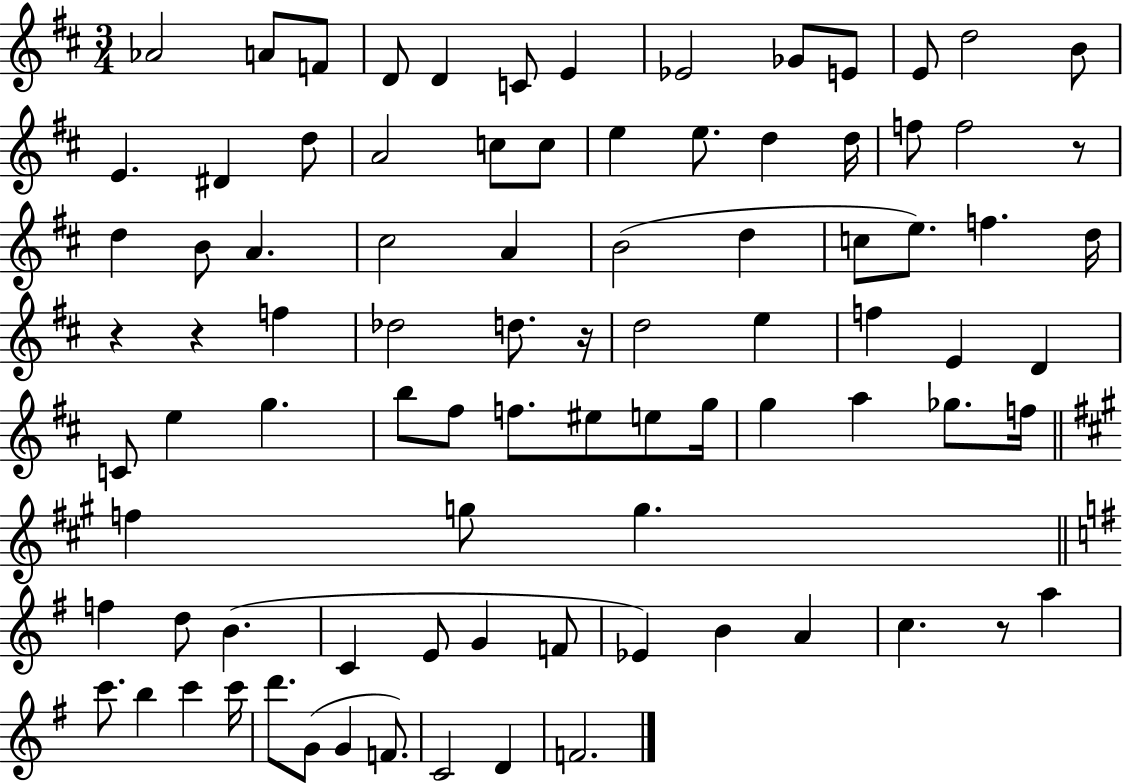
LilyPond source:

{
  \clef treble
  \numericTimeSignature
  \time 3/4
  \key d \major
  aes'2 a'8 f'8 | d'8 d'4 c'8 e'4 | ees'2 ges'8 e'8 | e'8 d''2 b'8 | \break e'4. dis'4 d''8 | a'2 c''8 c''8 | e''4 e''8. d''4 d''16 | f''8 f''2 r8 | \break d''4 b'8 a'4. | cis''2 a'4 | b'2( d''4 | c''8 e''8.) f''4. d''16 | \break r4 r4 f''4 | des''2 d''8. r16 | d''2 e''4 | f''4 e'4 d'4 | \break c'8 e''4 g''4. | b''8 fis''8 f''8. eis''8 e''8 g''16 | g''4 a''4 ges''8. f''16 | \bar "||" \break \key a \major f''4 g''8 g''4. | \bar "||" \break \key g \major f''4 d''8 b'4.( | c'4 e'8 g'4 f'8 | ees'4) b'4 a'4 | c''4. r8 a''4 | \break c'''8. b''4 c'''4 c'''16 | d'''8. g'8( g'4 f'8.) | c'2 d'4 | f'2. | \break \bar "|."
}